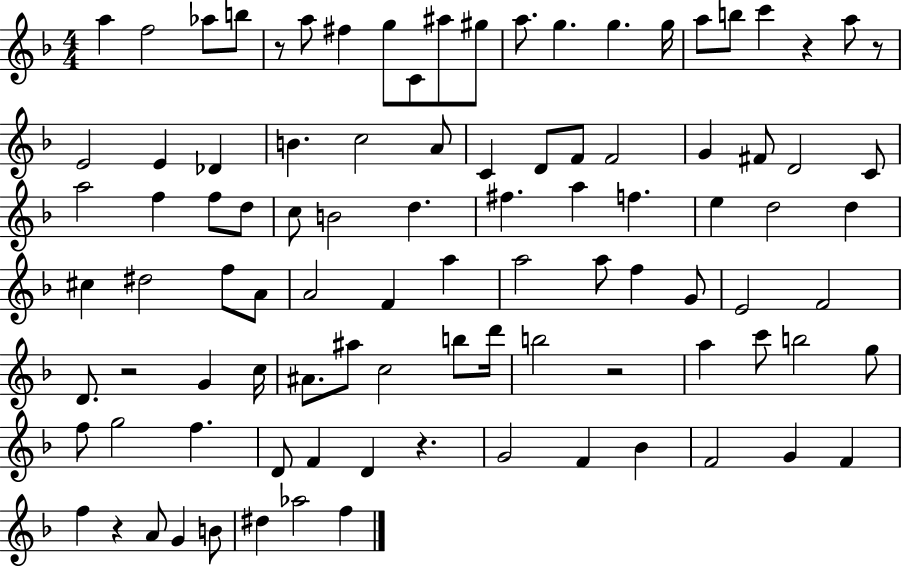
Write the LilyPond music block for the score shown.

{
  \clef treble
  \numericTimeSignature
  \time 4/4
  \key f \major
  a''4 f''2 aes''8 b''8 | r8 a''8 fis''4 g''8 c'8 ais''8 gis''8 | a''8. g''4. g''4. g''16 | a''8 b''8 c'''4 r4 a''8 r8 | \break e'2 e'4 des'4 | b'4. c''2 a'8 | c'4 d'8 f'8 f'2 | g'4 fis'8 d'2 c'8 | \break a''2 f''4 f''8 d''8 | c''8 b'2 d''4. | fis''4. a''4 f''4. | e''4 d''2 d''4 | \break cis''4 dis''2 f''8 a'8 | a'2 f'4 a''4 | a''2 a''8 f''4 g'8 | e'2 f'2 | \break d'8. r2 g'4 c''16 | ais'8. ais''8 c''2 b''8 d'''16 | b''2 r2 | a''4 c'''8 b''2 g''8 | \break f''8 g''2 f''4. | d'8 f'4 d'4 r4. | g'2 f'4 bes'4 | f'2 g'4 f'4 | \break f''4 r4 a'8 g'4 b'8 | dis''4 aes''2 f''4 | \bar "|."
}